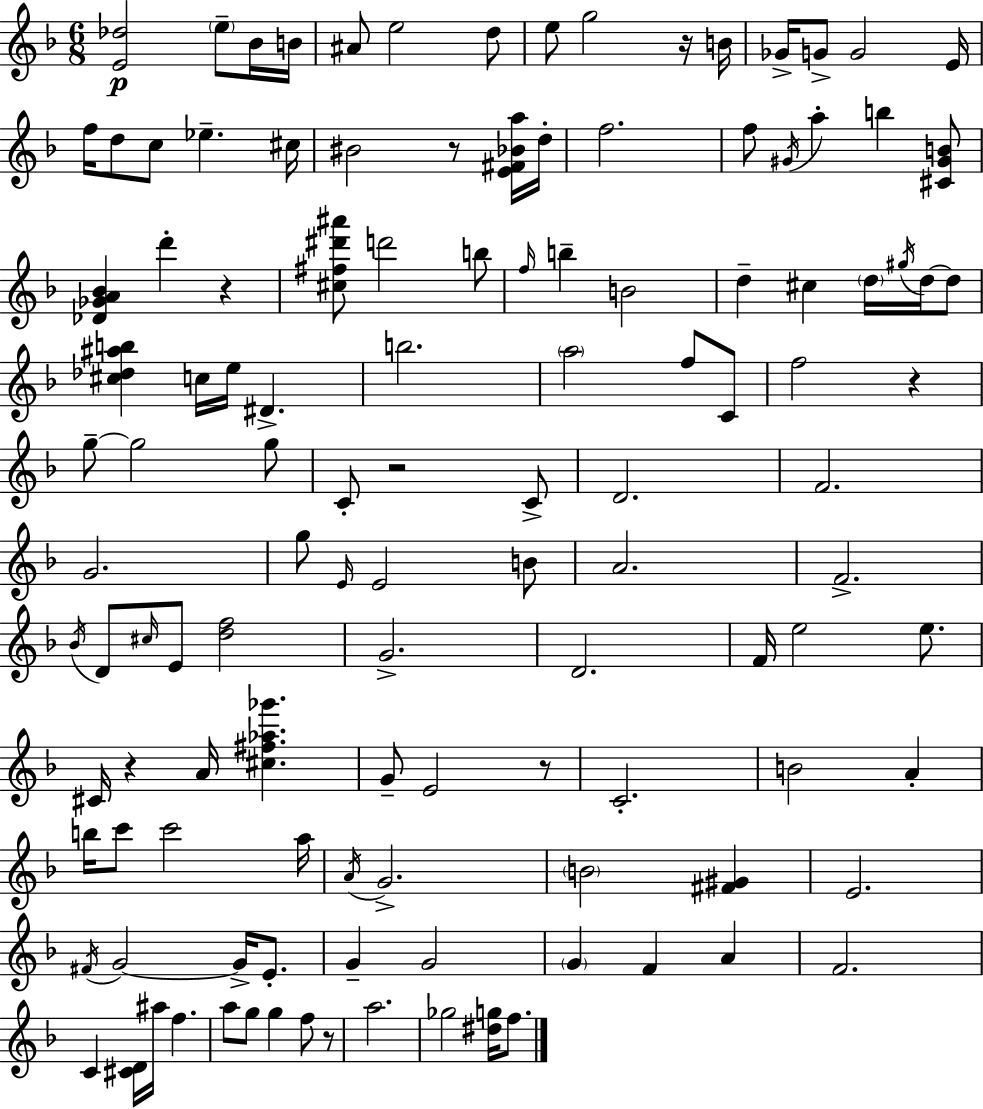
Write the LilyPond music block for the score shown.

{
  \clef treble
  \numericTimeSignature
  \time 6/8
  \key d \minor
  <e' des''>2\p \parenthesize e''8-- bes'16 b'16 | ais'8 e''2 d''8 | e''8 g''2 r16 b'16 | ges'16-> g'8-> g'2 e'16 | \break f''16 d''8 c''8 ees''4.-- cis''16 | bis'2 r8 <e' fis' bes' a''>16 d''16-. | f''2. | f''8 \acciaccatura { gis'16 } a''4-. b''4 <cis' gis' b'>8 | \break <des' ges' a' bes'>4 d'''4-. r4 | <cis'' fis'' dis''' ais'''>8 d'''2 b''8 | \grace { f''16 } b''4-- b'2 | d''4-- cis''4 \parenthesize d''16 \acciaccatura { gis''16 } d''16~ d''8 | \break <cis'' des'' ais'' b''>4 c''16 e''16 dis'4.-> | b''2. | \parenthesize a''2 f''8 c'8 | f''2 r4 | \break g''8--~ g''2 g''8 | c'8-. r2 c'8-> | d'2. | f'2. | \break g'2. | g''8 \grace { e'16 } e'2 b'8 | a'2. | f'2.-> | \break \acciaccatura { bes'16 } d'8 \grace { cis''16 } e'8 <d'' f''>2 | g'2.-> | d'2. | f'16 e''2 e''8. | \break cis'16 r4 a'16 <cis'' fis'' aes'' ges'''>4. | g'8-- e'2 r8 | c'2.-. | b'2 a'4-. | \break b''16 c'''8 c'''2 a''16 | \acciaccatura { a'16 } g'2.-> | \parenthesize b'2 <fis' gis'>4 | e'2. | \break \acciaccatura { fis'16 } g'2~ g'16-> e'8.-. | g'4-- g'2 | \parenthesize g'4 f'4 a'4 | f'2. | \break c'4 <cis' d'>16 ais''16 f''4. | a''8 g''8 g''4 f''8 r8 | a''2. | ges''2 <dis'' g''>16 f''8. | \break \bar "|."
}